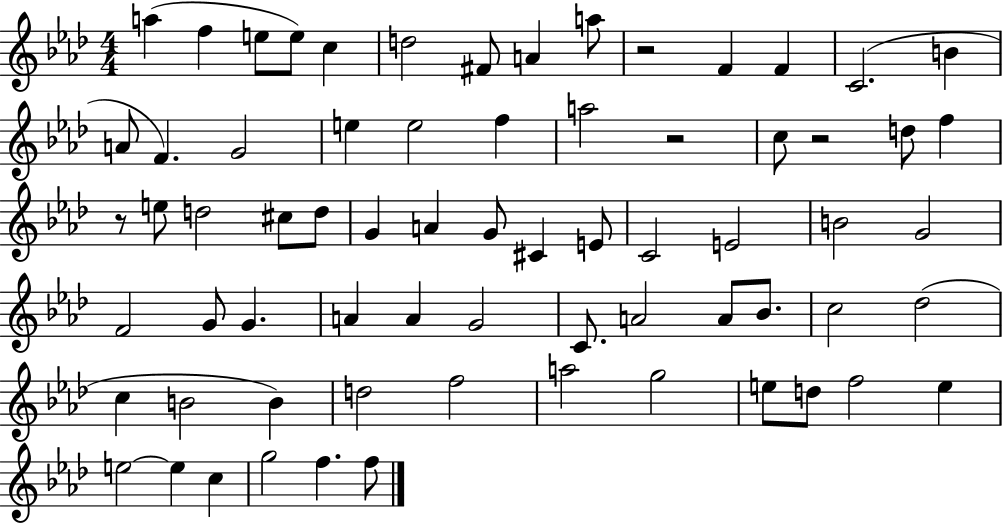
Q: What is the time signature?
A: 4/4